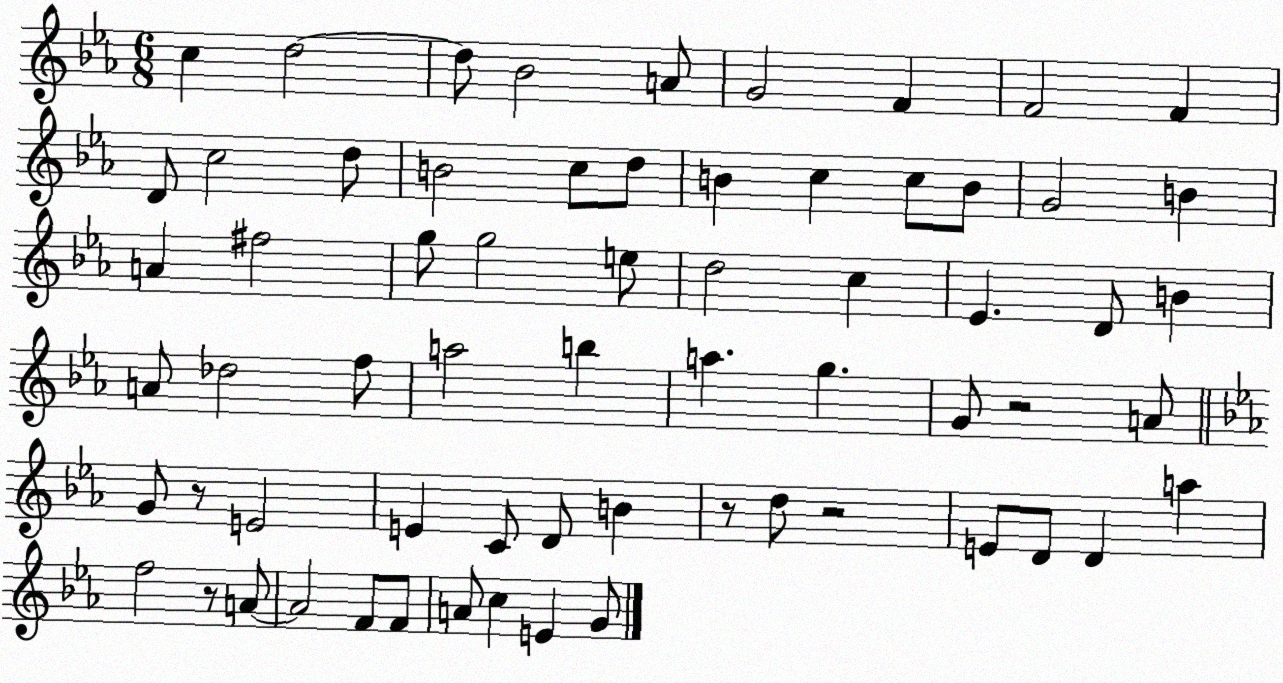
X:1
T:
M:6/8
L:1/8
K:Eb
c2 d4- | d B4 =A | G4 F2 | F4 F2 |
D c4 d | =B4 c d | =B2 c2 c =B | G4 =B2 |
=A2 ^f4 | g g4 =e | d4 c2 | E3 D =B2 |
=A _d4 f | =a4 =b2 | =a3 g3 | G z4 =A ||
K:Eb
G z =E4 | =E2 C D =B2 | z d z4 | =E D D2 =a2 |
f4 z =A- | =A4 F F | =A c2 =E2 G |]